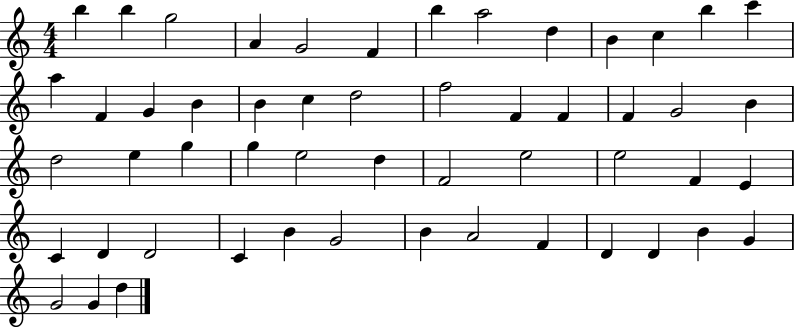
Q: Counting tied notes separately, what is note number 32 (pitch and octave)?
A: D5